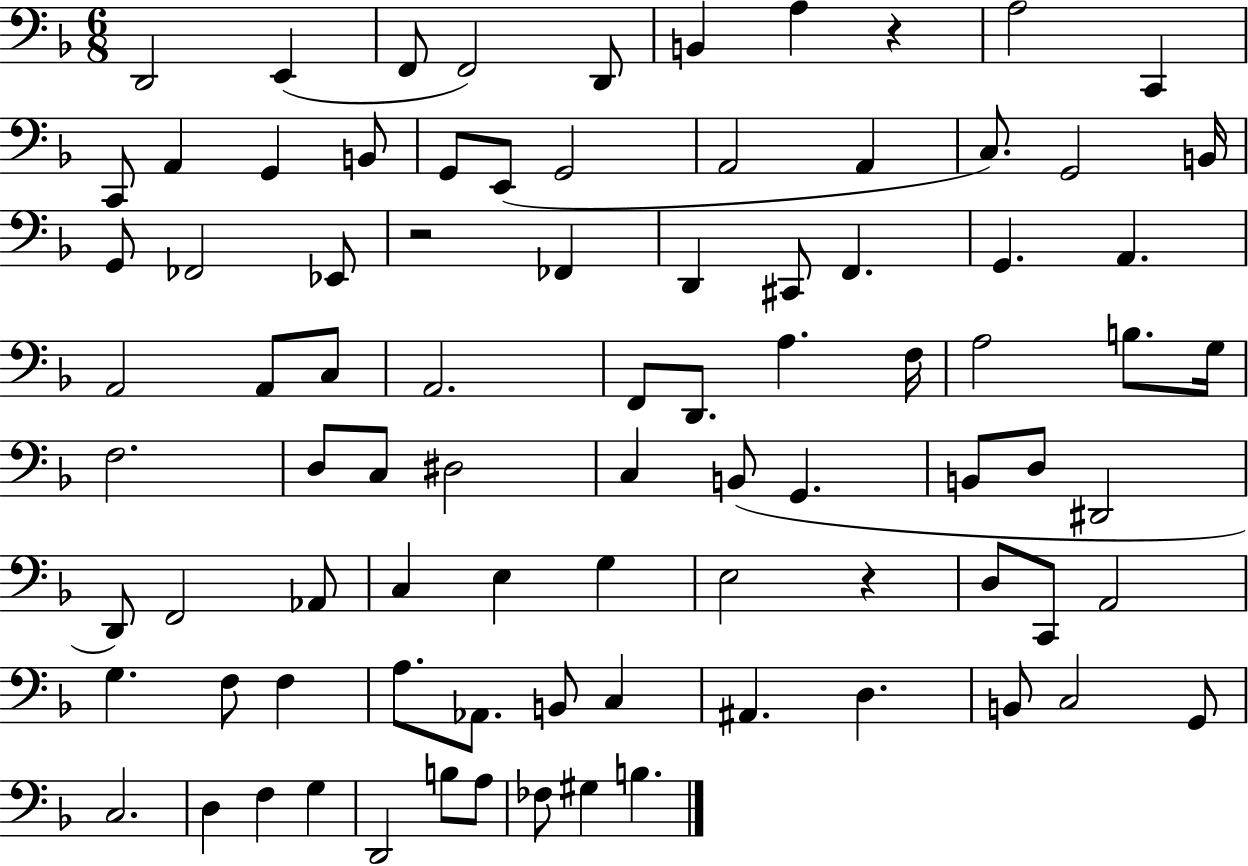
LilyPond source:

{
  \clef bass
  \numericTimeSignature
  \time 6/8
  \key f \major
  d,2 e,4( | f,8 f,2) d,8 | b,4 a4 r4 | a2 c,4 | \break c,8 a,4 g,4 b,8 | g,8 e,8( g,2 | a,2 a,4 | c8.) g,2 b,16 | \break g,8 fes,2 ees,8 | r2 fes,4 | d,4 cis,8 f,4. | g,4. a,4. | \break a,2 a,8 c8 | a,2. | f,8 d,8. a4. f16 | a2 b8. g16 | \break f2. | d8 c8 dis2 | c4 b,8( g,4. | b,8 d8 dis,2 | \break d,8) f,2 aes,8 | c4 e4 g4 | e2 r4 | d8 c,8 a,2 | \break g4. f8 f4 | a8. aes,8. b,8 c4 | ais,4. d4. | b,8 c2 g,8 | \break c2. | d4 f4 g4 | d,2 b8 a8 | fes8 gis4 b4. | \break \bar "|."
}